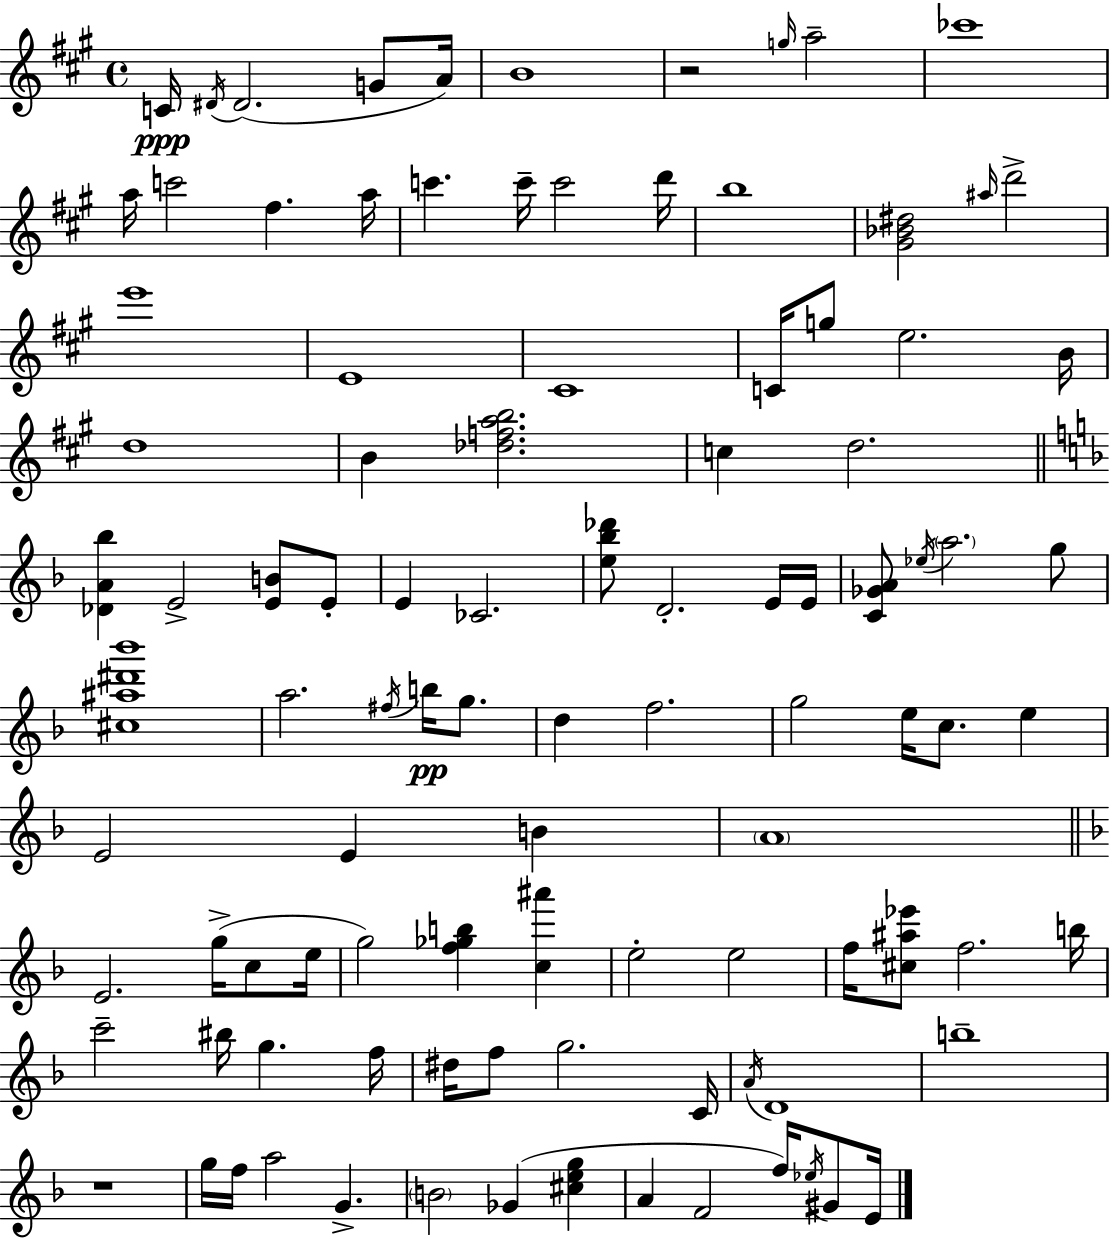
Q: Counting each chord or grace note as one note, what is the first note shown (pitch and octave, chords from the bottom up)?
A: C4